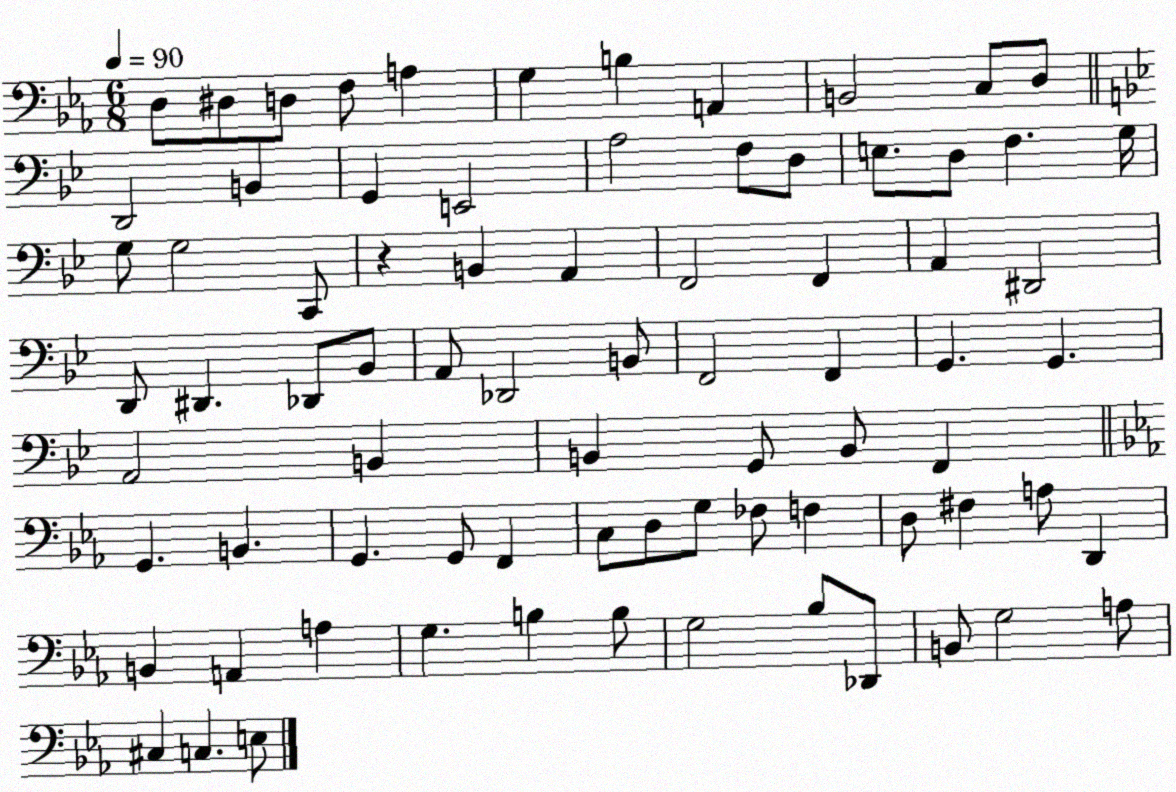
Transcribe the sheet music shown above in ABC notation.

X:1
T:
M:6/8
L:1/8
Q:1/4=90
K:Eb clef=bass
D, ^D, =D, F, =A,2 | G,2 =B,2 =A,,2 | =B,,4 C, D, ||
K:Gm clef=bass
D,,4 =B,,2 | G,,2 =E,,4 | A,4 F, D, | =E,3/2 D, F,3 G,/2 |
G, G,4 C,, | z2 =B,,2 A,,2 | F,,4 F,,2 | A,,2 ^D,,4 |
D,, ^D,,3 _D,, B,, | A,, _D,,4 =B,, | F,,4 F,,2 | G,,3 G,,3 |
A,,4 =B,,2 | =B,,2 G,, =B,, F,,2 ||
K:Cm clef=bass
G,,3 =B,,3 | G,,3 G,, F,,2 | C, D, G, _F, =F,2 | D, ^F,2 =A, D,,2 |
=B,,2 =A,,2 =A,2 | G,3 =B,2 =B, | G,4 B, _D,, | =B,, G,4 =A, |
^C,2 =C,3 =E, |]